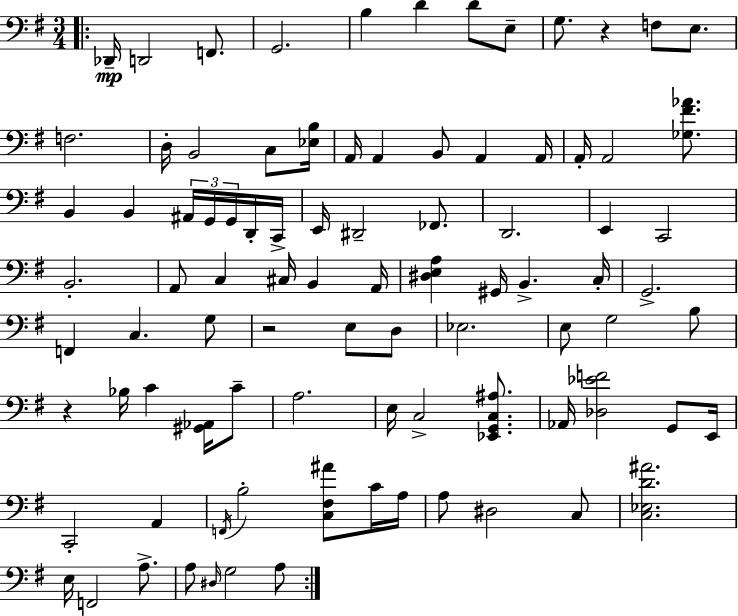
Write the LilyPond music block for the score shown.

{
  \clef bass
  \numericTimeSignature
  \time 3/4
  \key e \minor
  \repeat volta 2 { \bar ".|:" des,16--\mp d,2 f,8. | g,2. | b4 d'4 d'8 e8-- | g8. r4 f8 e8. | \break f2. | d16-. b,2 c8 <ees b>16 | a,16 a,4 b,8 a,4 a,16 | a,16-. a,2 <ges fis' aes'>8. | \break b,4 b,4 \tuplet 3/2 { ais,16 g,16 g,16 } d,16-. c,16-> | e,16 dis,2-- fes,8. | d,2. | e,4 c,2 | \break b,2.-. | a,8 c4 cis16 b,4 a,16 | <dis e a>4 gis,16 b,4.-> c16-. | g,2.-> | \break f,4 c4. g8 | r2 e8 d8 | ees2. | e8 g2 b8 | \break r4 bes16 c'4 <gis, aes,>16 c'8-- | a2. | e16 c2-> <ees, g, c ais>8. | aes,16 <des ees' f'>2 g,8 e,16 | \break c,2-. a,4 | \acciaccatura { f,16 } b2-. <c fis ais'>8 c'16 a16 | a8 dis2 c8 | <c ees d' ais'>2. | \break e16 f,2 a8.-> | a8 \grace { dis16 } g2 a8 | }
}